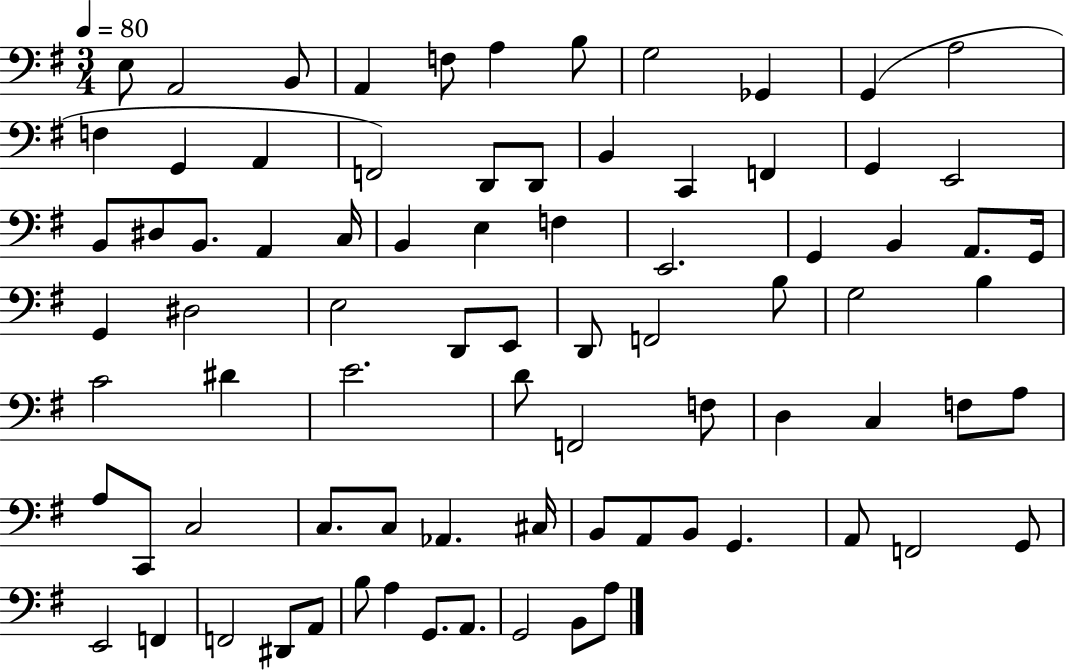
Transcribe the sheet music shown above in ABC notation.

X:1
T:
M:3/4
L:1/8
Q:1/4=80
K:G clef=bass
E, A,,4 B,, | A,,2 =F, A,2 B, | G,4 _G,,2 | (G,,2 A,4 |
=F,2 G,,2 A,,2 | =F,,4) D,, D,, | B,,2 C,,2 =F,,2 | G,,2 E,,4 |
B,, ^D, B,,3/2 A,,2 C,/2 | B,,2 E,2 =F,2 | E,,6 | G,,2 B,,2 A,,3/2 G,,/2 |
G,,2 ^D,4 | E,4 D,, E,, | D,, =F,,4 B, | G,4 B,2 |
C4 ^D2 | E6 | D =F,,4 =F, | D,2 C,2 =F, A, |
A, C,, C,4 | C,3/2 C, _A,,3 ^C,/2 | B,, A,, B,, G,,3 | A,, =F,,4 G,, |
E,,4 =F,,2 | =F,,4 ^D,, A,, | B, A,2 G,,3/2 A,,3/2 | G,,4 B,, A, |]